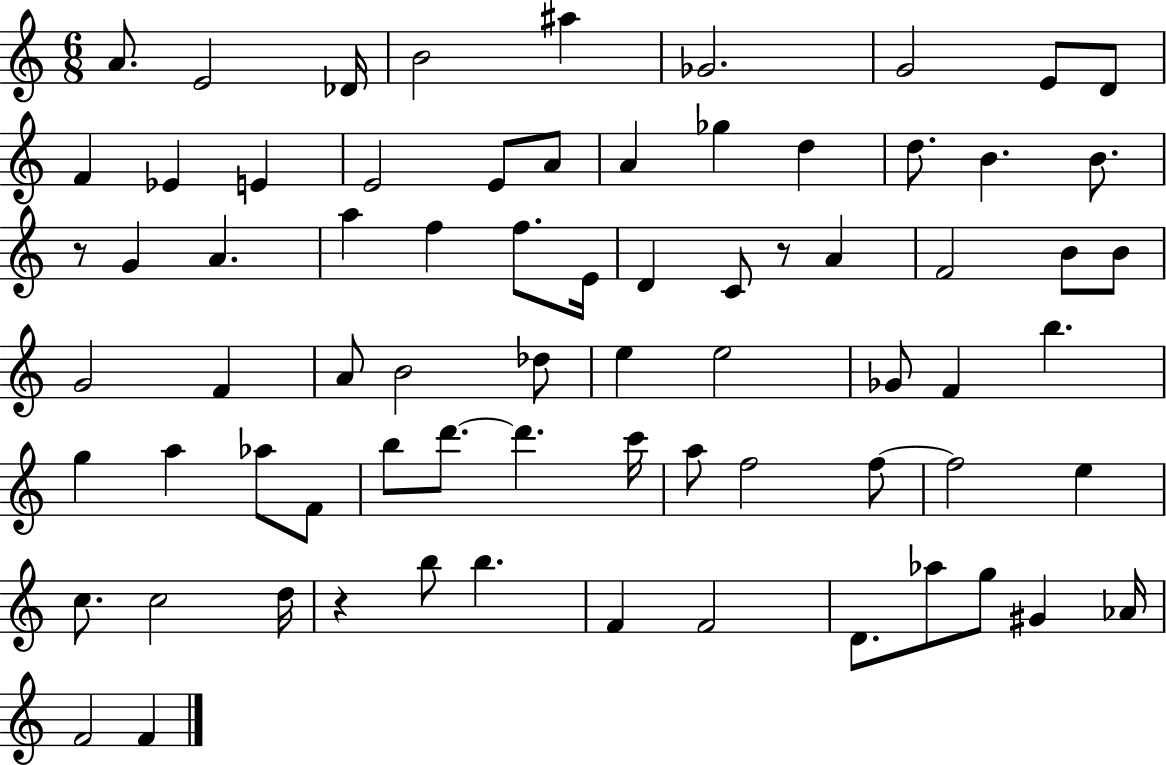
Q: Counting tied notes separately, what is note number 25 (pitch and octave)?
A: F5